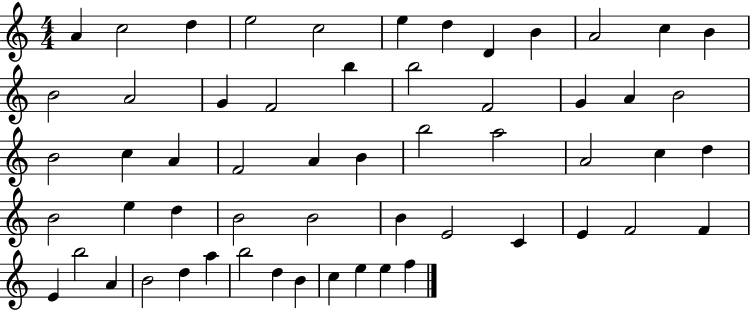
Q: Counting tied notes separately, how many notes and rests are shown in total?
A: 57